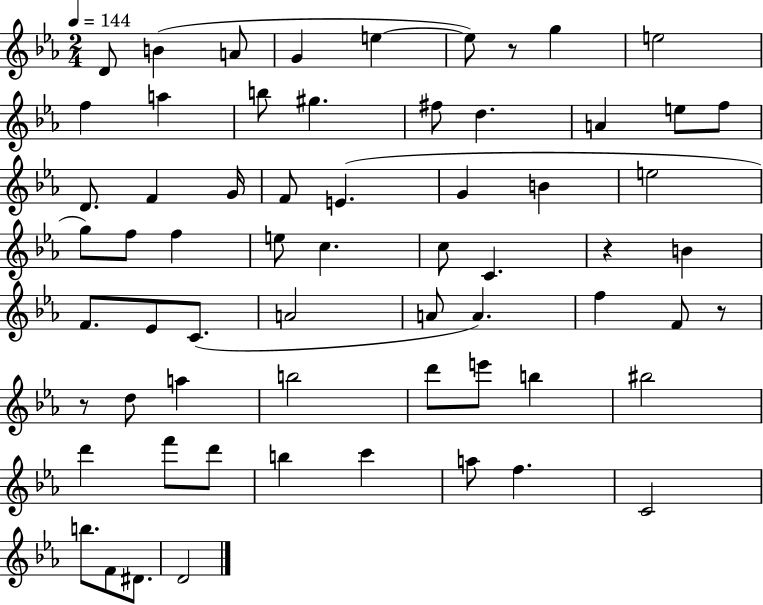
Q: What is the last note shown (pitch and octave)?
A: D4